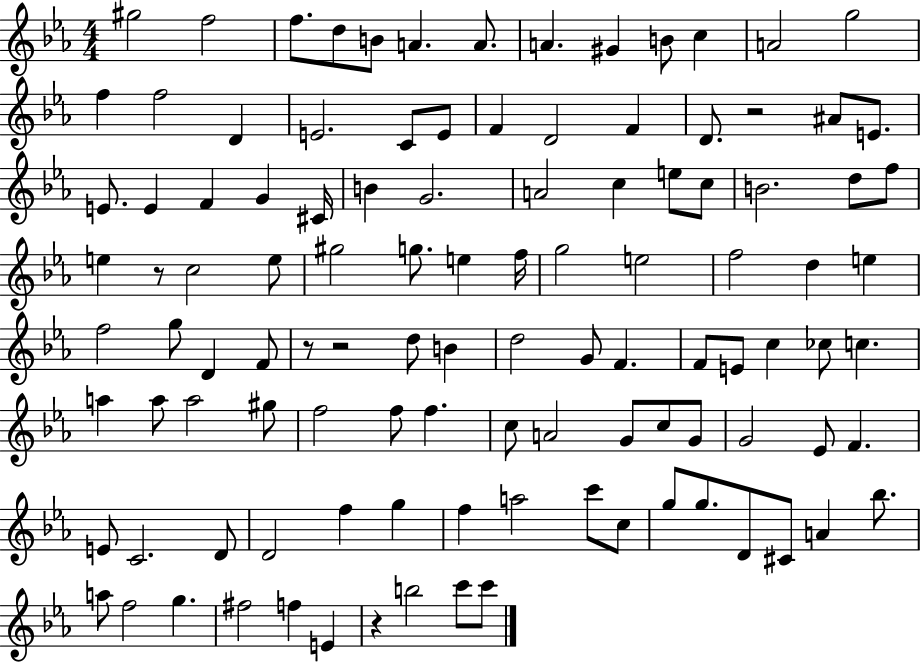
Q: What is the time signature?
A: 4/4